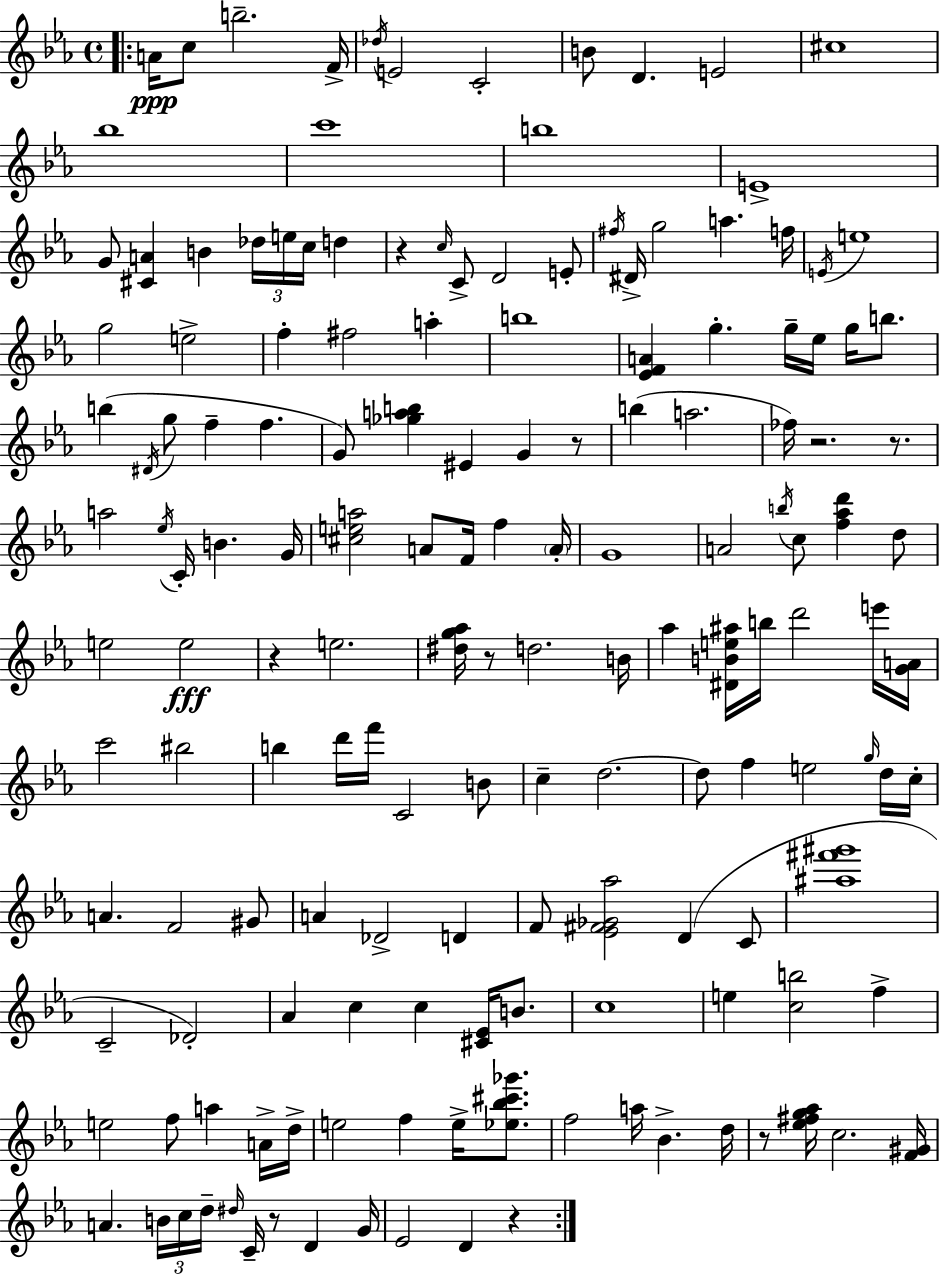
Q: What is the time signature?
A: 4/4